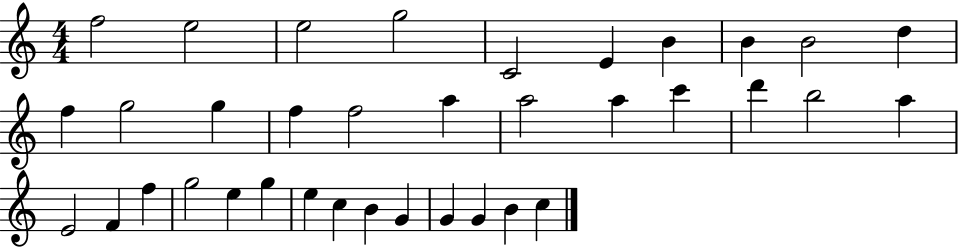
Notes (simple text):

F5/h E5/h E5/h G5/h C4/h E4/q B4/q B4/q B4/h D5/q F5/q G5/h G5/q F5/q F5/h A5/q A5/h A5/q C6/q D6/q B5/h A5/q E4/h F4/q F5/q G5/h E5/q G5/q E5/q C5/q B4/q G4/q G4/q G4/q B4/q C5/q